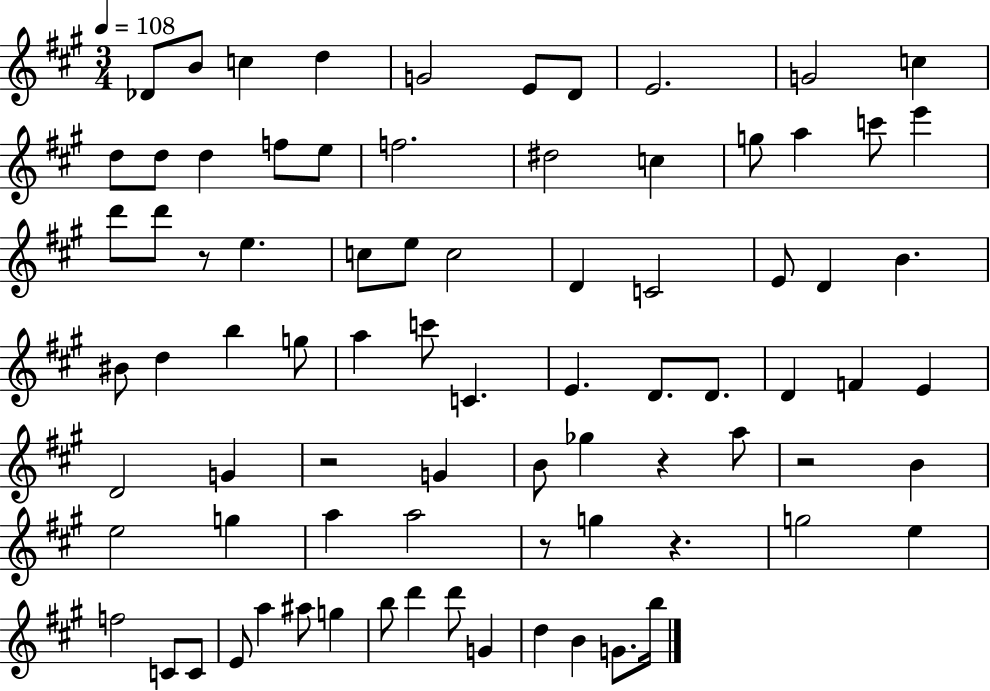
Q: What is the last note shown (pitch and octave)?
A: B5